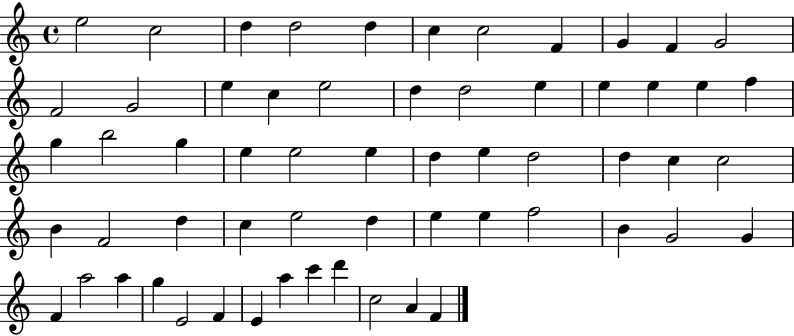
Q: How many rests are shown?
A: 0